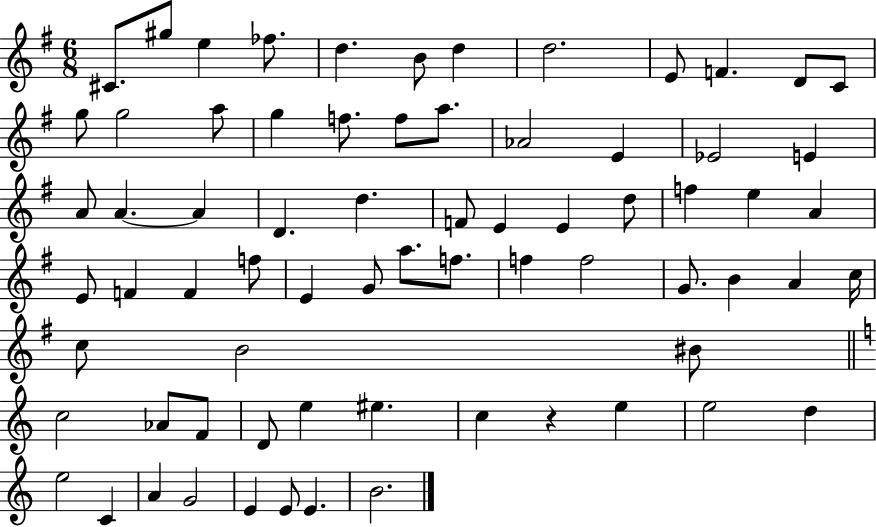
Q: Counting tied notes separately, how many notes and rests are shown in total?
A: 71